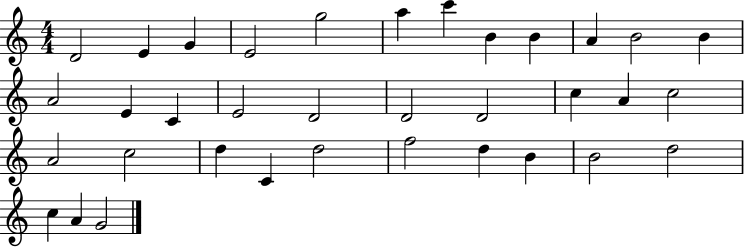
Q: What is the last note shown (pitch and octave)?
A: G4